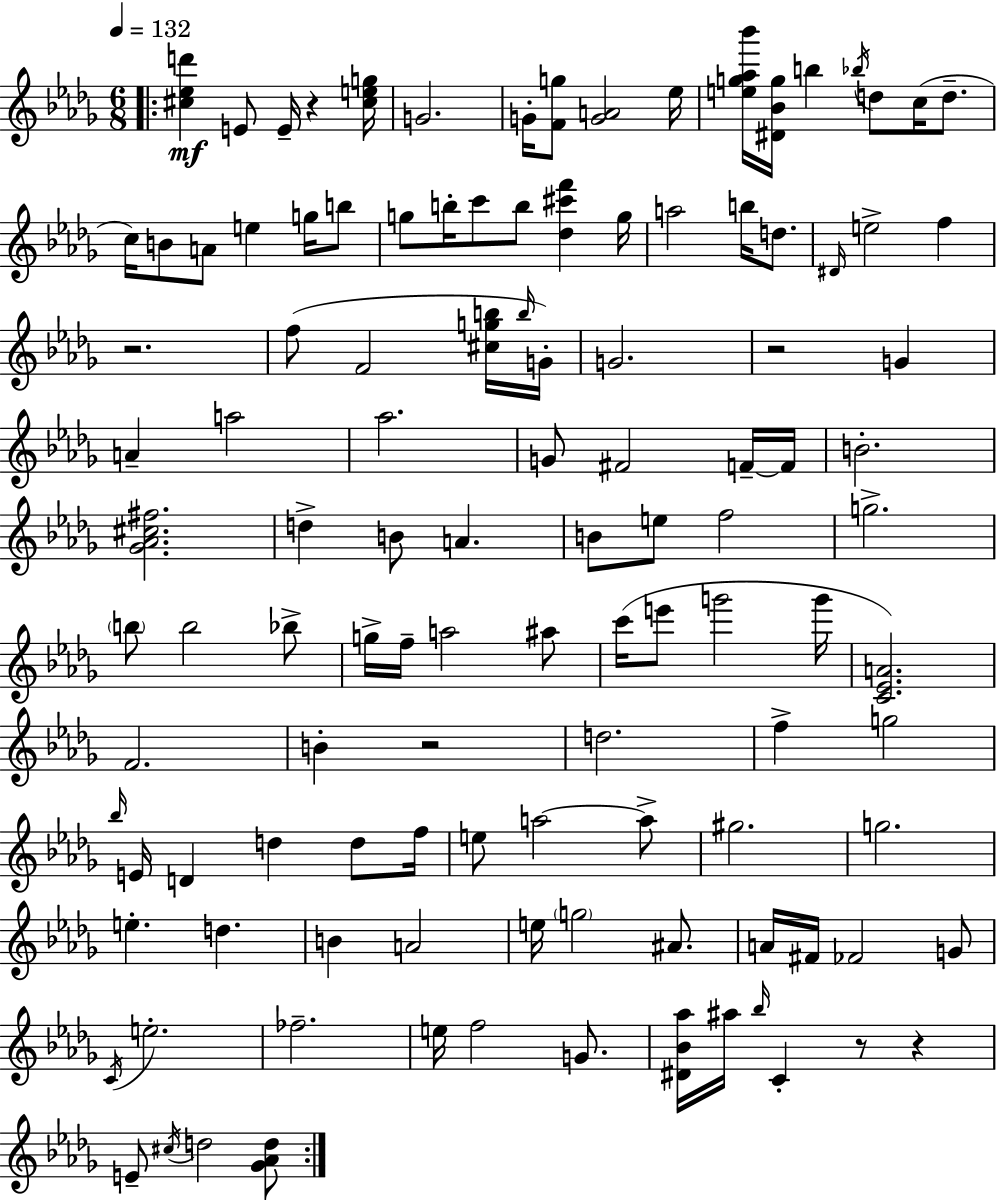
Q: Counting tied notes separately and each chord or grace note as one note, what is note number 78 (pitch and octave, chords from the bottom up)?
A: D5